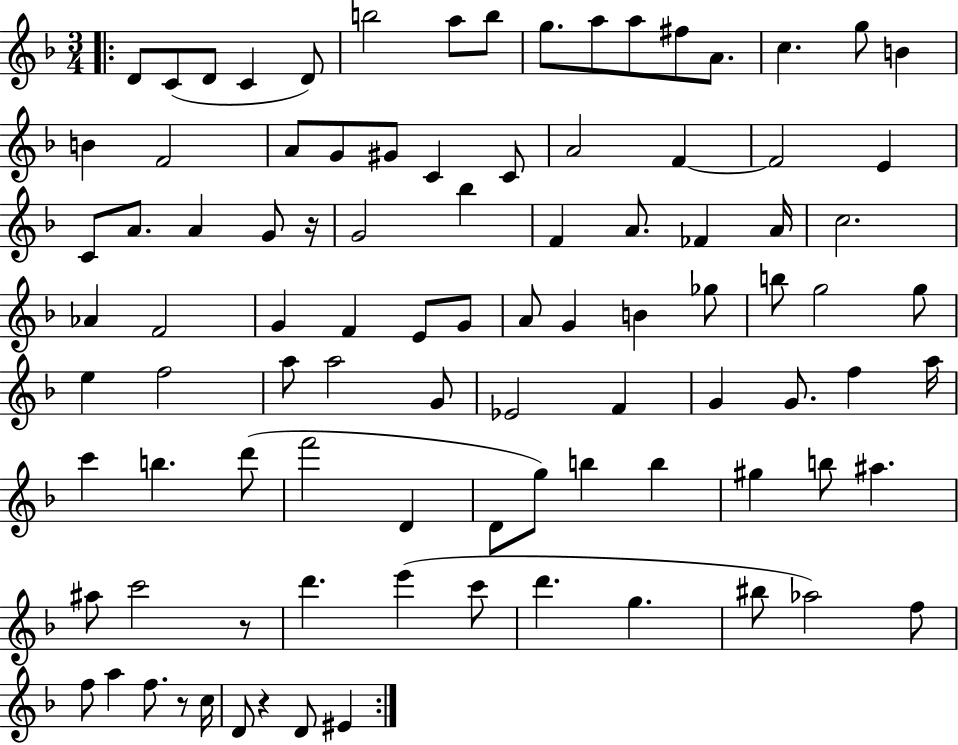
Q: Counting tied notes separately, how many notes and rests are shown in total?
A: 95